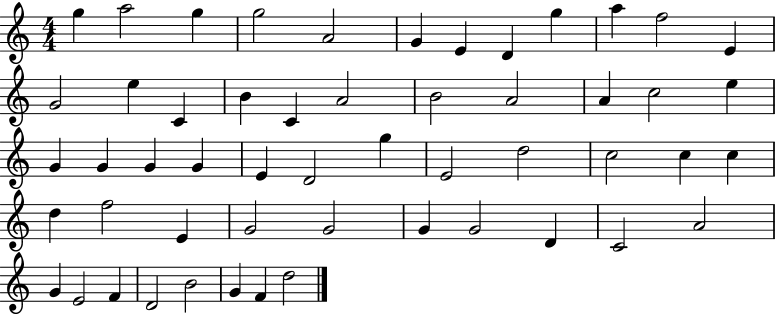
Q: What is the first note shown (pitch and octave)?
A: G5